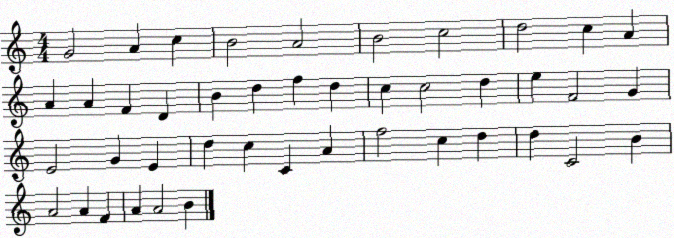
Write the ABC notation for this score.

X:1
T:
M:4/4
L:1/8
K:C
G4 A2 c2 | B4 A4 | B4 c4 | d4 c2 A2 |
A2 A2 F2 D2 | B2 d2 f2 d2 | c2 c4 d2 | e2 F4 G2 |
E4 G2 E2 | d2 c2 C2 A2 | f4 c2 d2 | d2 C4 B2 |
A4 A2 F2 | A2 A4 B2 |]